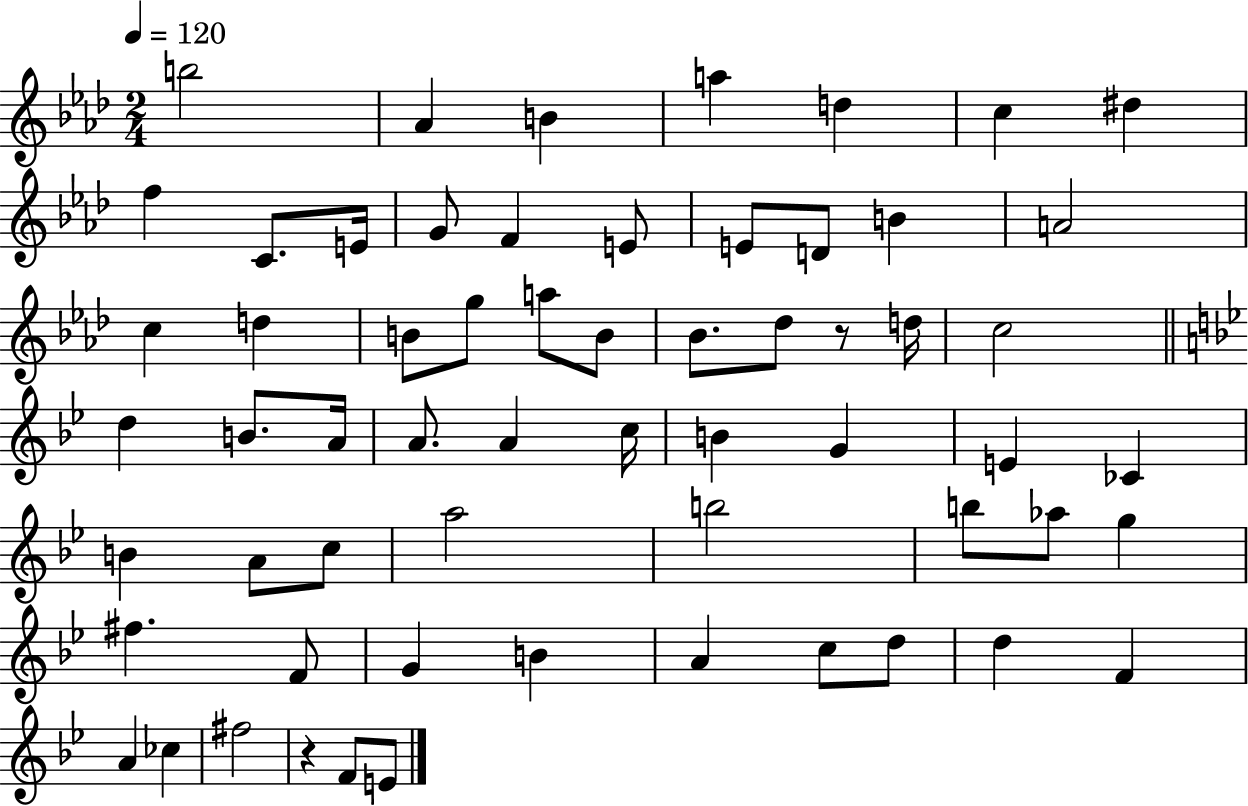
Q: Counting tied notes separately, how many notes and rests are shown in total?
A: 61